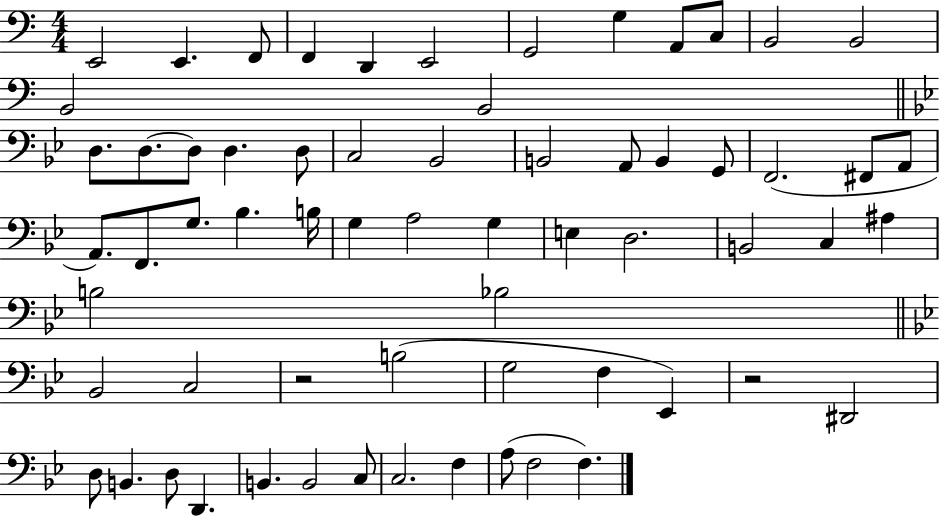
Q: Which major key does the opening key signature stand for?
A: C major